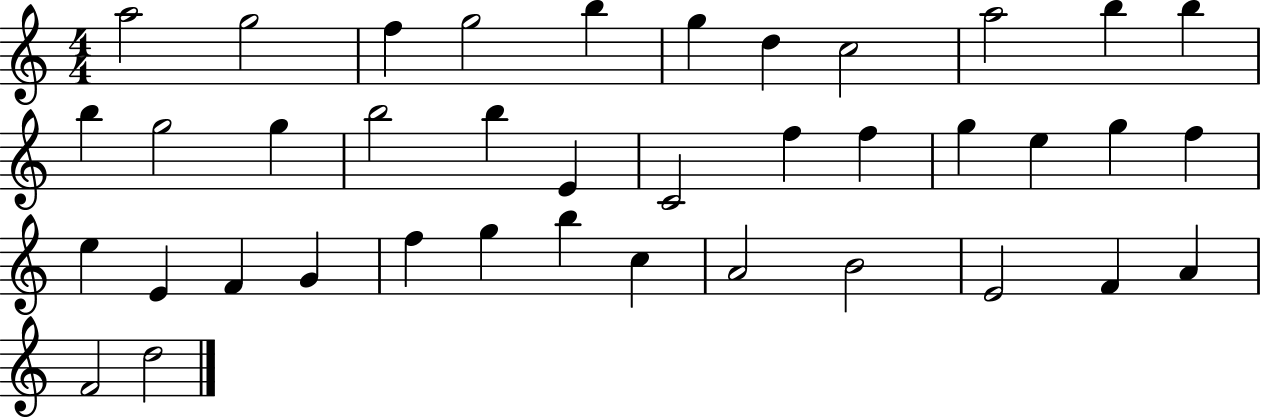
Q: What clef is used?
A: treble